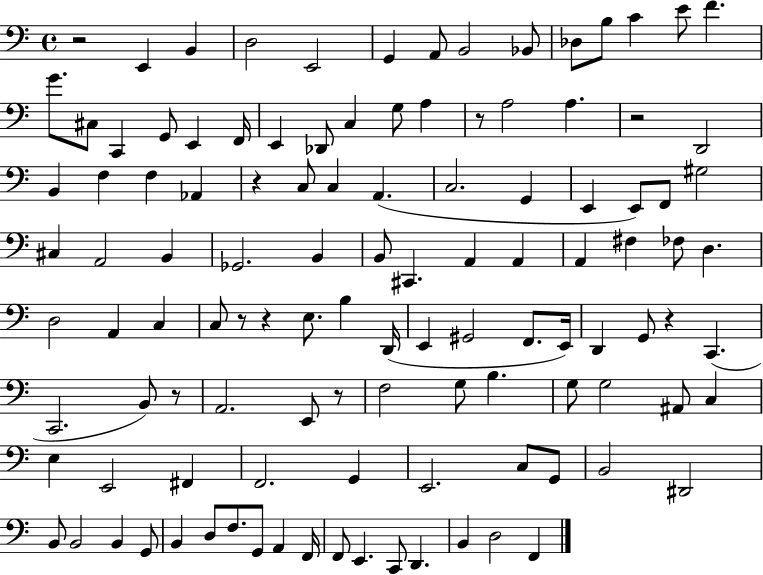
X:1
T:
M:C
L:1/8
K:C clef=bass
z4 E,,2 B,,2 | D,4 E,,4 | G,,2 A,, B,,4 _B,, | _D, B, C2 E F3 |
G3/2 ^C, =C,,2 G,, E,,2 F,,/2 | E,,2 _D,, C,2 G, A,2 | z A,4 A,3 | z4 D,,4 |
B,,2 F,2 F,2 _A,,2 | z2 C, C,2 (A,,3 | C,6 G,,2 | E,,2 E,,) F,, ^G,4 |
^C,2 A,,4 B,,2 | _G,,6 B,,2 | B,, ^C,,3 A,,2 A,,2 | A,,2 ^F,2 _F, D,3 |
D,4 A,,2 C,2 | C, z z2 E,3/2 B,2 (D,,/2 | E,,2 ^G,,4 F,,3/2 E,,/2) | D,,2 G,, z2 (C,,3 |
C,,6 B,,) z | A,,6 E,, z | F,4 G, B,3 | G, G,4 ^A,, C,2 |
E,2 E,,4 ^F,,2 | F,,6 G,,2 | E,,6 C, G,, | B,,4 ^D,,4 |
B,, B,,4 B,,2 G,, | B,,2 D, F,3/2 G,, A,,2 F,,/2 | F,, E,,3 C,, D,,3 | B,,2 D,4 F,,2 |]